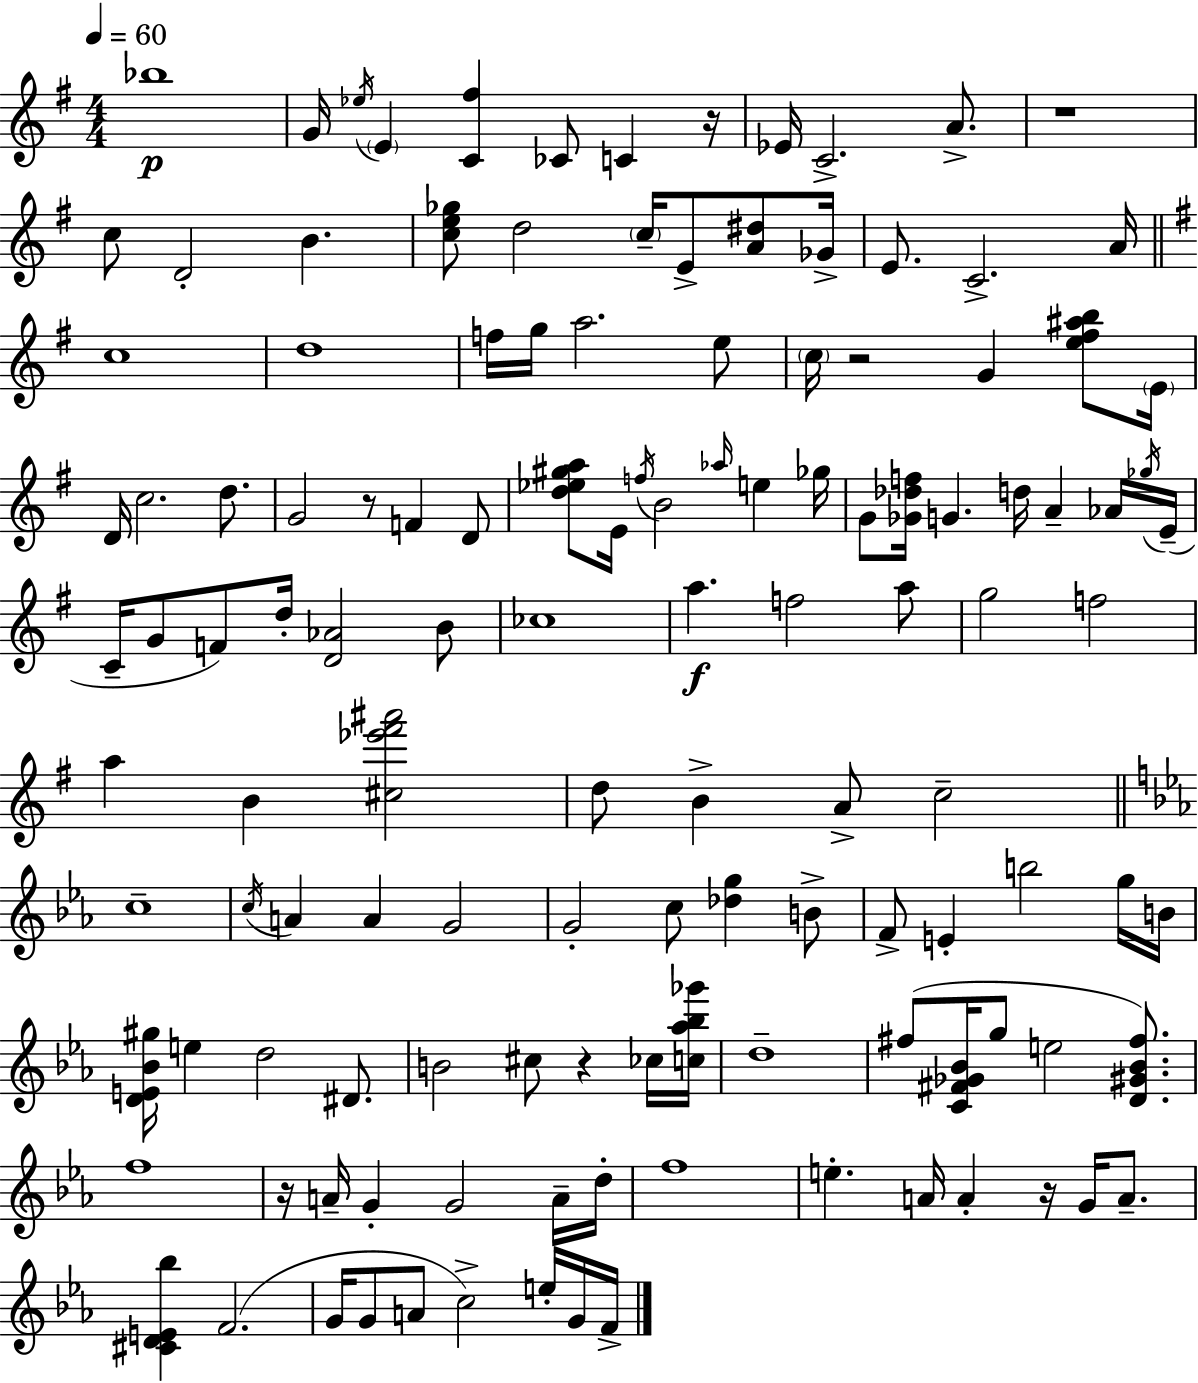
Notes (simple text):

Bb5/w G4/s {Eb5/s} E4/q [C4,F#5]/q Cb4/e C4/q R/s Eb4/s C4/h. A4/e. R/w C5/e D4/h B4/q. [C5,E5,Gb5]/e D5/h C5/s E4/e [A4,D#5]/e Gb4/s E4/e. C4/h. A4/s C5/w D5/w F5/s G5/s A5/h. E5/e C5/s R/h G4/q [E5,F#5,A#5,B5]/e E4/s D4/s C5/h. D5/e. G4/h R/e F4/q D4/e [D5,Eb5,G#5,A5]/e E4/s {F5/s} B4/h {Ab5/s} E5/q Gb5/s G4/e [Gb4,Db5,F5]/s G4/q. D5/s A4/q Ab4/s {Gb5/s} E4/s C4/s G4/e F4/e D5/s [D4,Ab4]/h B4/e Cb5/w A5/q. F5/h A5/e G5/h F5/h A5/q B4/q [C#5,Eb6,F#6,A#6]/h D5/e B4/q A4/e C5/h C5/w {C5/s} A4/q A4/q G4/h G4/h C5/e [Db5,G5]/q B4/e F4/e E4/q B5/h G5/s B4/s [D4,E4,Bb4,G#5]/s E5/q D5/h D#4/e. B4/h C#5/e R/q Cb5/s [C5,Ab5,Bb5,Gb6]/s D5/w F#5/e [C4,F#4,Gb4,Bb4]/s G5/e E5/h [D4,G#4,Bb4,F#5]/e. F5/w R/s A4/s G4/q G4/h A4/s D5/s F5/w E5/q. A4/s A4/q R/s G4/s A4/e. [C#4,D4,E4,Bb5]/q F4/h. G4/s G4/e A4/e C5/h E5/s G4/s F4/s